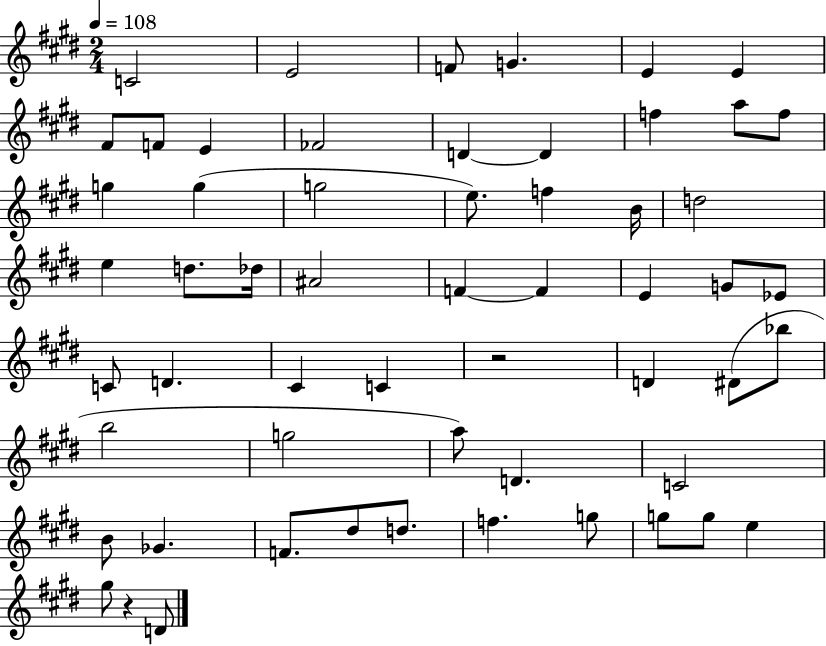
C4/h E4/h F4/e G4/q. E4/q E4/q F#4/e F4/e E4/q Fb4/h D4/q D4/q F5/q A5/e F5/e G5/q G5/q G5/h E5/e. F5/q B4/s D5/h E5/q D5/e. Db5/s A#4/h F4/q F4/q E4/q G4/e Eb4/e C4/e D4/q. C#4/q C4/q R/h D4/q D#4/e Bb5/e B5/h G5/h A5/e D4/q. C4/h B4/e Gb4/q. F4/e. D#5/e D5/e. F5/q. G5/e G5/e G5/e E5/q G#5/e R/q D4/e